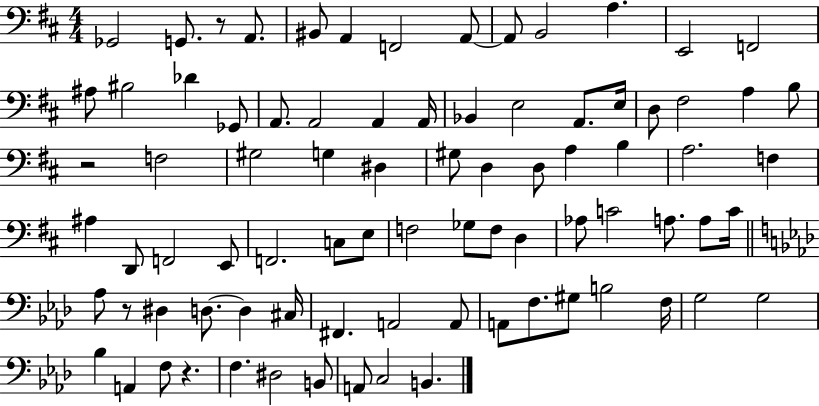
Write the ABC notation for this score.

X:1
T:
M:4/4
L:1/8
K:D clef=bass
_G,,4 =G,,3/2 z A,,3/2 | ^B,, A,,2 =F,,4 A,,- | A,, B,,4 A,3 | E,,4 =F,,4 |
^A, ^B,4 _D2 _G,, | A,,3/2 A,,4 A,,2 A,,/2 | _B,,2 E,4 A,,3/2 E,/2 | D, F,4 A,2 B, |
z4 =F,4 | ^G,4 =G,2 ^D,2 | ^G, D,2 D, A,2 B,2 | A,6 =F,2 |
^A,2 D,, =F,,4 E,, | =F,,6 =C, E, | =F,4 _G, =F, D,2 | _A, =C4 =A,3/2 =A, =C/2 ||
K:Fm clef=bass
A, z ^D,2 =D,3/2- =D,2 ^C,/2 | ^F,,3 =A,,4 =A,, | =A,, F,3/2 ^G, =B,4 F,/2 | G,4 G,4 |
B,2 =A,,2 F, z3 | F,3 ^D,4 =B,, | =A,, C,4 =B,,3 |]